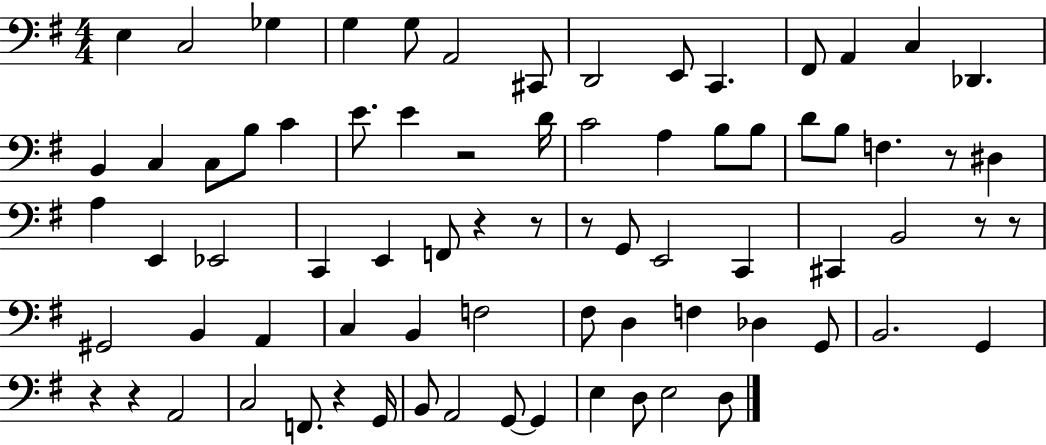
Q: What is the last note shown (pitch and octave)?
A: D3